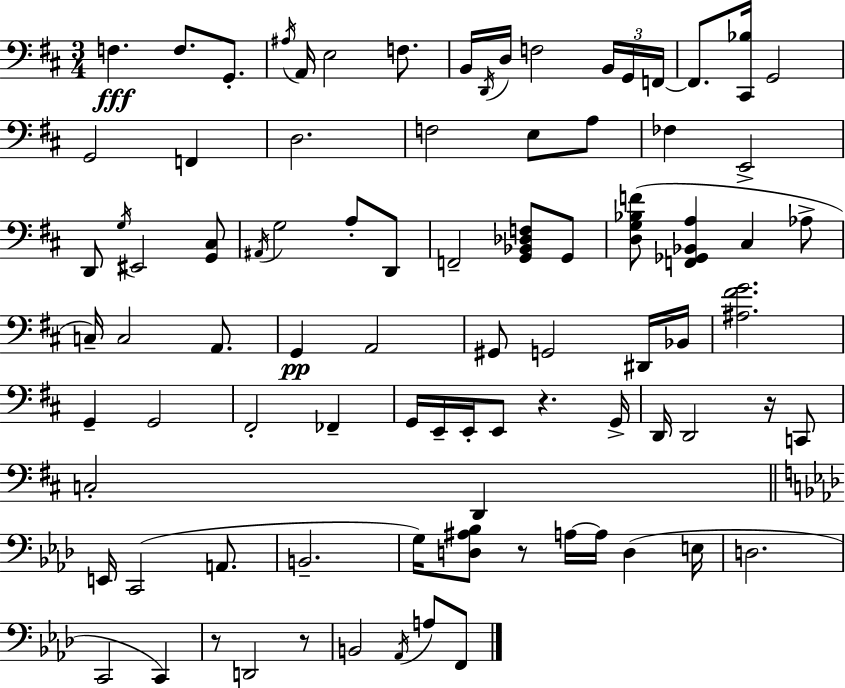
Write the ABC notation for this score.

X:1
T:
M:3/4
L:1/8
K:D clef=bass
!fff!=F,3 =F,3/2 .G,,3/2 | {/^A,/2} =A,,/2 E,4 =F,3/2 | B,,/2 {/D,,/2} D,/2 =F,4 (3B,,/2 G,,/2 =F,,/2- | =F,,3/2 [C,,_B,]/2 G,,4 |
G,,4 =F,,2 | D,6 | =F,4 E, A, | _F,2 !accent!E,,4 |
D,, {/G,/2} ^E,,4 [G,,C,] | {/^A,,/2} G,4 .=A, D,, | !tenuto!=F,,4 [G,,_B,,_D,=F,] G,, | ([D,G,_B,=F] [=F,,_G,,_B,,A,]2 C,2 !accent!_A, |
!tenuto!=C,/2) =C,4 A,,3/2 | !pp!G,,2 A,,4 | ^G,, =G,,4 ^D,,/2 _B,,/2 | [^A,FG]6 |
!tenuto!G,,2 G,,4 | .F,,4 !tenuto!_F,,2 | G,,/2 !tenuto!E,,/2 .E,,/2 E,, z3 !accent!G,,/2 | D,,/2 D,,4 z/2 =C,, |
.=C,4 D,,2 ||
K:Ab clef=bass
=E,,/2 (C,,4 =A,,3/2 | !tenuto!=B,,6 | G,/2) [=D,^A,B,] z =A,/2- =A,/2 (=D,2 =E,/2 | =D,6 |
C,,4 C,,2) | z =D,,4 z | =B,,4 {/A,,/2} =A, F,, |]